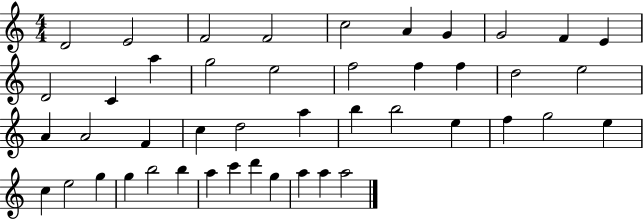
D4/h E4/h F4/h F4/h C5/h A4/q G4/q G4/h F4/q E4/q D4/h C4/q A5/q G5/h E5/h F5/h F5/q F5/q D5/h E5/h A4/q A4/h F4/q C5/q D5/h A5/q B5/q B5/h E5/q F5/q G5/h E5/q C5/q E5/h G5/q G5/q B5/h B5/q A5/q C6/q D6/q G5/q A5/q A5/q A5/h